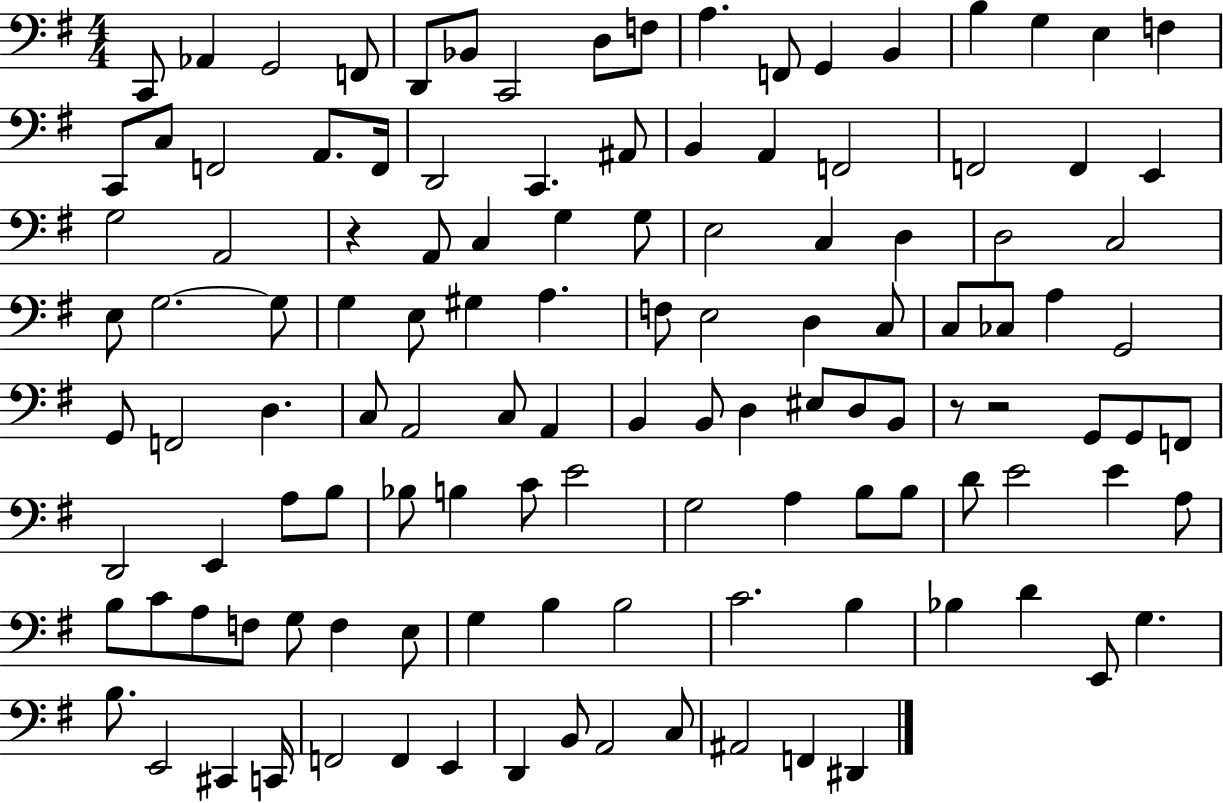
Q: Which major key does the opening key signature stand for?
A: G major